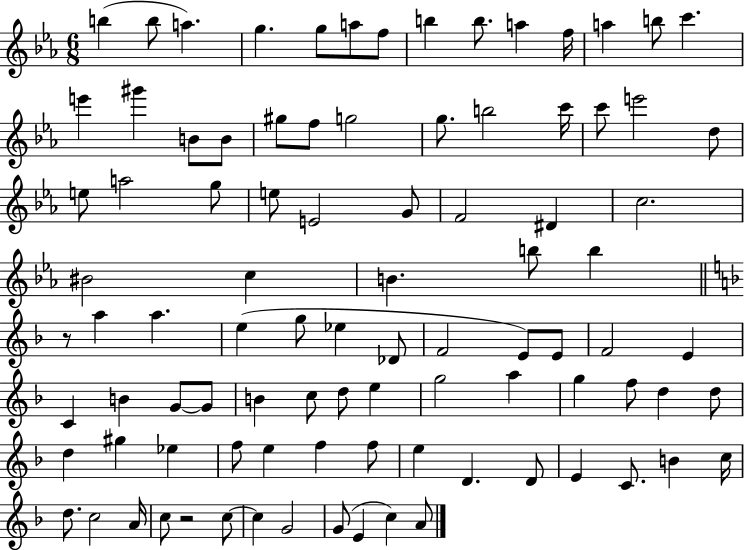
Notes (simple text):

B5/q B5/e A5/q. G5/q. G5/e A5/e F5/e B5/q B5/e. A5/q F5/s A5/q B5/e C6/q. E6/q G#6/q B4/e B4/e G#5/e F5/e G5/h G5/e. B5/h C6/s C6/e E6/h D5/e E5/e A5/h G5/e E5/e E4/h G4/e F4/h D#4/q C5/h. B#4/h C5/q B4/q. B5/e B5/q R/e A5/q A5/q. E5/q G5/e Eb5/q Db4/e F4/h E4/e E4/e F4/h E4/q C4/q B4/q G4/e G4/e B4/q C5/e D5/e E5/q G5/h A5/q G5/q F5/e D5/q D5/e D5/q G#5/q Eb5/q F5/e E5/q F5/q F5/e E5/q D4/q. D4/e E4/q C4/e. B4/q C5/s D5/e. C5/h A4/s C5/e R/h C5/e C5/q G4/h G4/e E4/q C5/q A4/e